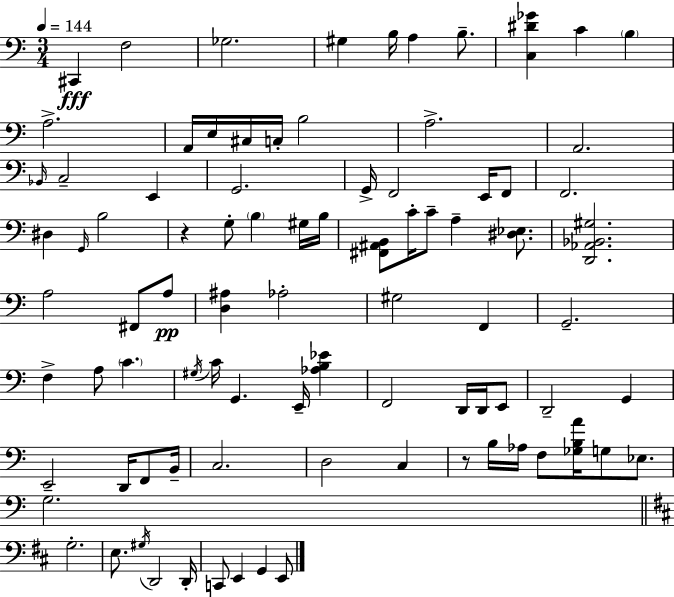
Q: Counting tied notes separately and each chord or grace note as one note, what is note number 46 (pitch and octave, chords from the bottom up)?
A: G#3